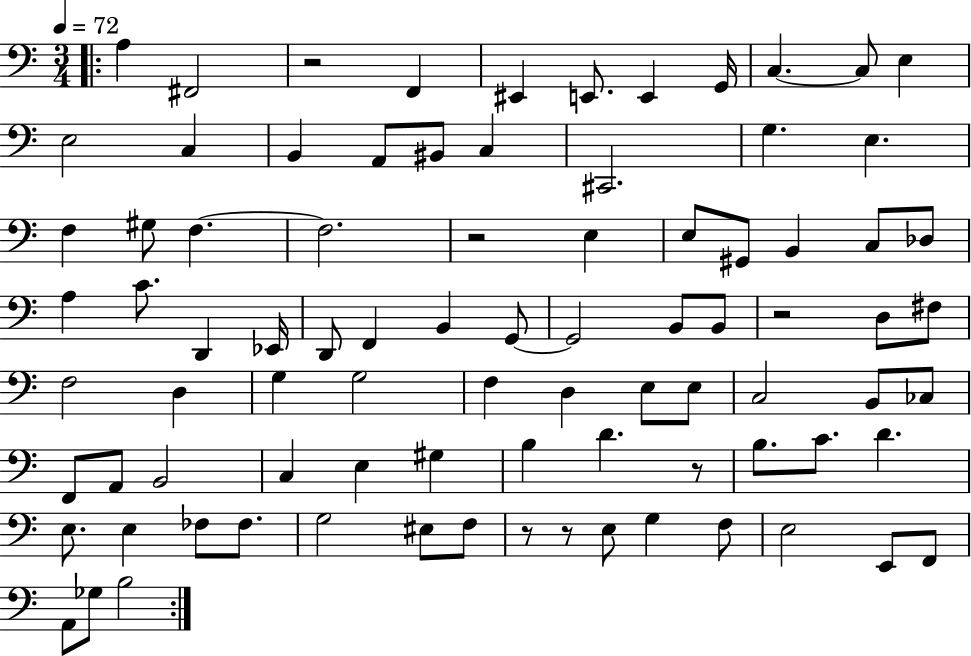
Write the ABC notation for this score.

X:1
T:
M:3/4
L:1/8
Q:1/4=72
K:C clef=bass
|: A,2 ^F,,4 | z4 F,,2 | ^E,,2 =E,,3/2 =E,,2 G,,/2 | C,3- C, E,2 |
E,4 C,2 | B,,2 A,, ^B,, C,2 | ^C,,6 | G,3 E,3 |
F,2 ^G, F,3- | F,6 | z4 E,2 | E, ^G,, B,,2 C, _D, |
A,2 C3/2 D,,2 _E,,/2 | D,, F,,2 B,,2 G,,- | G,,4 B,, B,, | z4 D, ^F, |
F,4 D,2 | G,2 G,4 | F,2 D,2 E, E, | C,4 B,, _C, |
F,, A,, B,,4 | C,2 E,2 ^G,2 | B,2 D3 z | B,3/2 C3/2 D3 |
E,3/2 E,2 _F, _F,3/2 | G,4 ^E, F, | z z E, G,2 F, | E,4 E,, F,, |
A,, _G, B,4 :|